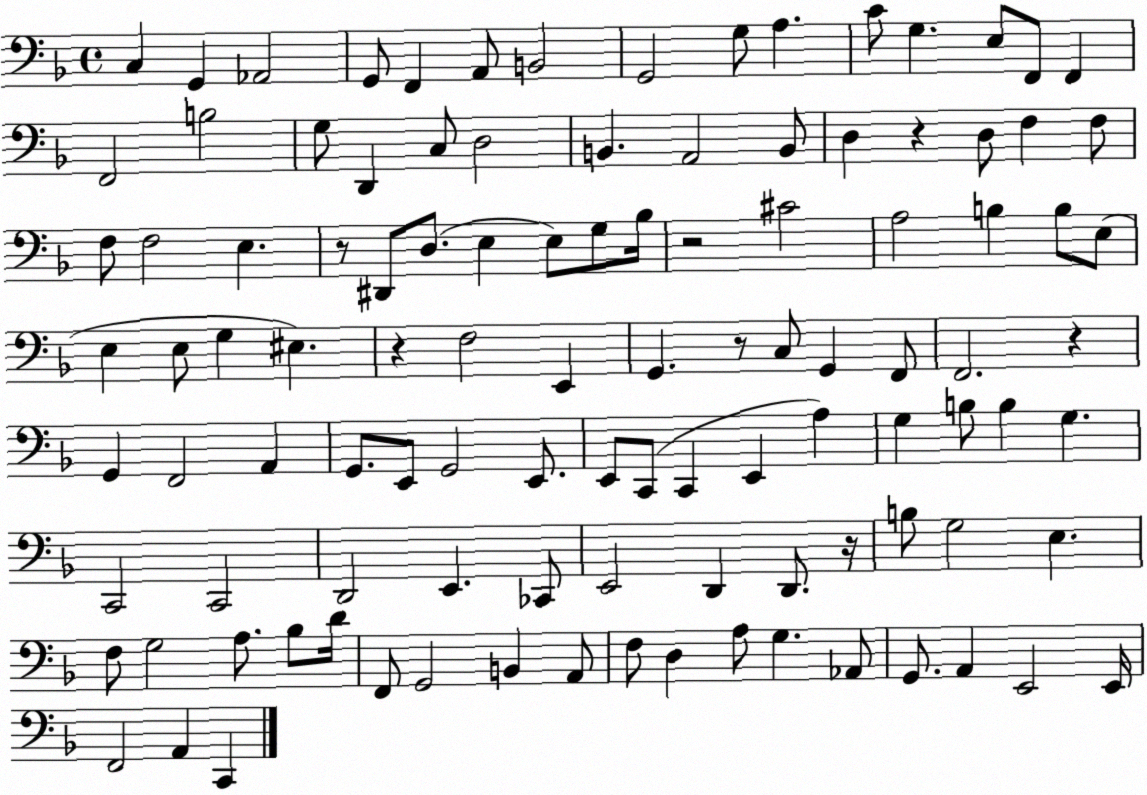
X:1
T:
M:C
L:1/8
K:F clef=bass
C,2 G,,2 _A,,4 | G,, F,,2 A,, =B,,4 | G,,4 G, A,3 | C G,3 E, F,, F,,2 |
F,,4 =B,4 | G, D,,2 C, D,4 | =B,,3 A,,4 =B,, | D,2 z2 D, F,2 F, |
F, F,4 E,3 | z ^D,, (=D,3/2 E,2 E,) G, B,/2 | z4 ^C4 | A,4 =B,2 =B, (E, |
E,2 E, G,2 ^E,3) | z2 F,4 E,,2 | G,,3 z C, G,,2 F,, | F,,6 z2 |
G,,2 F,,4 A,,2 | G,,3/2 E,, G,,4 E,,3/2 | E,, (C,, C,,2 E,,2 A,2) | G,2 =B, =B,2 G,3 |
C,,4 C,,4 | D,,4 E,,3 _C,, | E,,4 D,,2 D,,3/2 z/2 | =B, G,4 E,3 |
F, G,4 A,3/2 B, D/2 | F,, G,,4 =B,,2 A,, | F, D,2 A, G,3 _A,, | G,,3/2 A,,2 E,,4 E,,/2 |
F,,4 A,,2 C,,2 |]